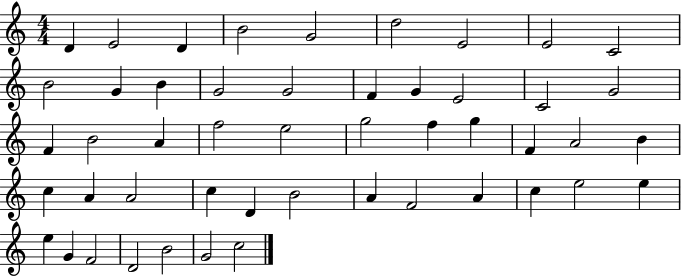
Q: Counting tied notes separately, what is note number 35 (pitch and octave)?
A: D4